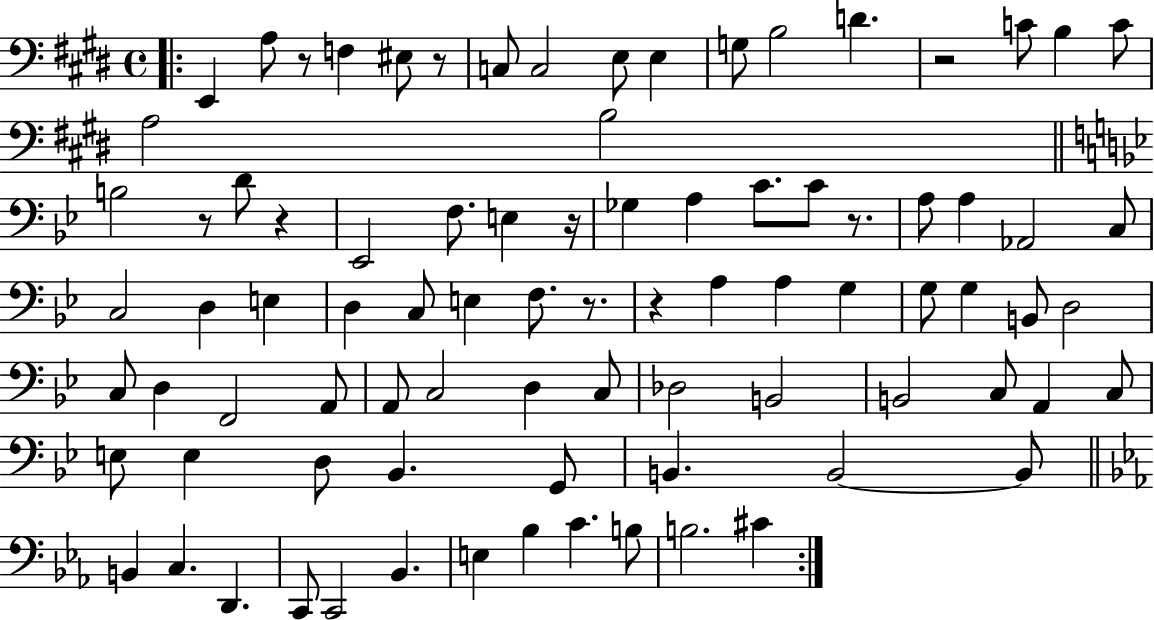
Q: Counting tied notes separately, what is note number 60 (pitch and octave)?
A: D3